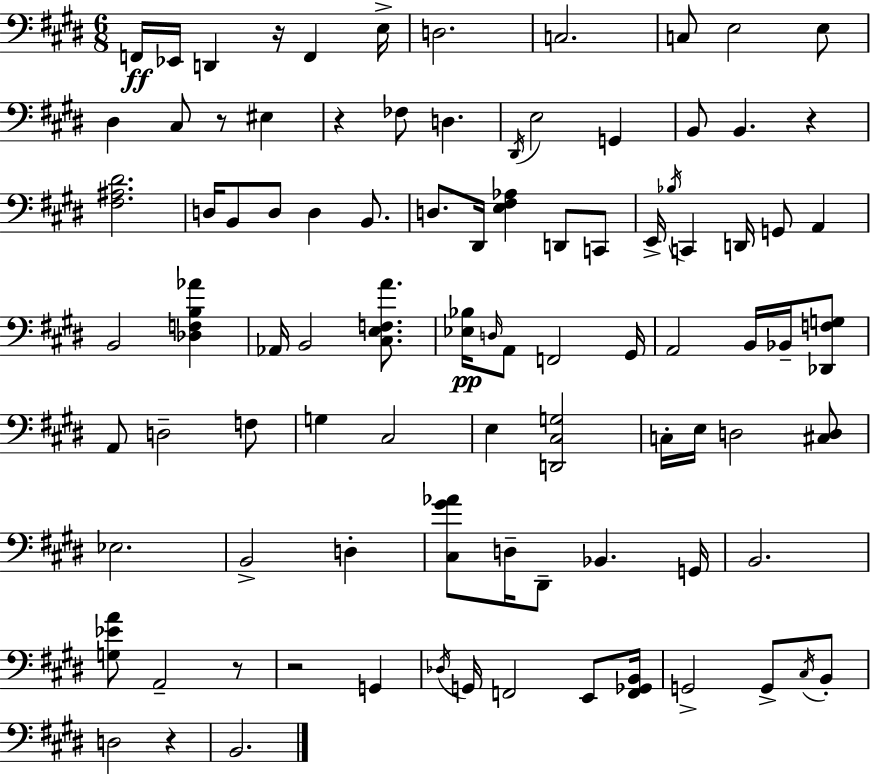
F2/s Eb2/s D2/q R/s F2/q E3/s D3/h. C3/h. C3/e E3/h E3/e D#3/q C#3/e R/e E#3/q R/q Fb3/e D3/q. {D#2/s} E3/h G2/q B2/e B2/q. R/q [F#3,A#3,D#4]/h. D3/s B2/e D3/e D3/q B2/e. D3/e. D#2/s [E3,F#3,Ab3]/q D2/e C2/e E2/s {Bb3/s} C2/q D2/s G2/e A2/q B2/h [Db3,F3,B3,Ab4]/q Ab2/s B2/h [C#3,E3,F3,A4]/e. [Eb3,Bb3]/s {D3/s} A2/e F2/h G#2/s A2/h B2/s Bb2/s [Db2,F3,G3]/e A2/e D3/h F3/e G3/q C#3/h E3/q [D2,C#3,G3]/h C3/s E3/s D3/h [C#3,D3]/e Eb3/h. B2/h D3/q [C#3,G#4,Ab4]/e D3/s D#2/e Bb2/q. G2/s B2/h. [G3,Eb4,A4]/e A2/h R/e R/h G2/q {Db3/s} G2/s F2/h E2/e [F2,Gb2,B2]/s G2/h G2/e {C#3/s} B2/e D3/h R/q B2/h.